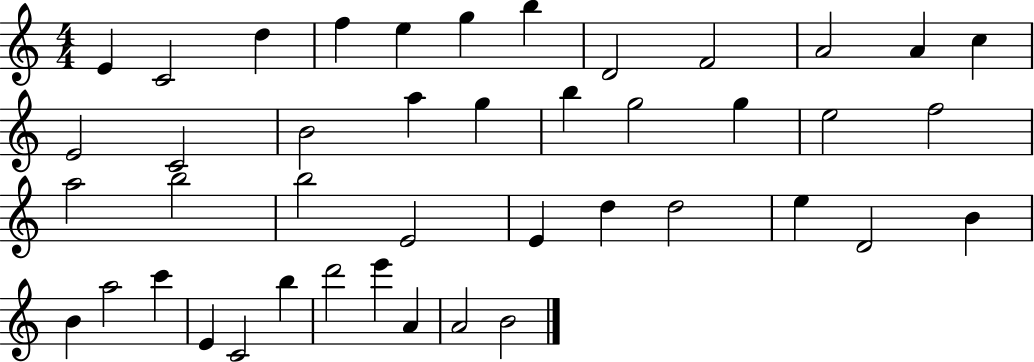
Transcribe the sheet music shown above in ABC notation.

X:1
T:
M:4/4
L:1/8
K:C
E2 C4 d2 | f2 e2 g2 b2 | D4 F4 | A4 A2 c2 |
E4 C4 | B4 a2 g2 | b2 g4 g2 | e4 f4 |
a4 b4 | b4 E4 | E2 d2 d4 | e2 D4 B2 |
B2 a4 c'2 | E2 C4 b2 | d'4 e'2 A2 | A4 B4 |]